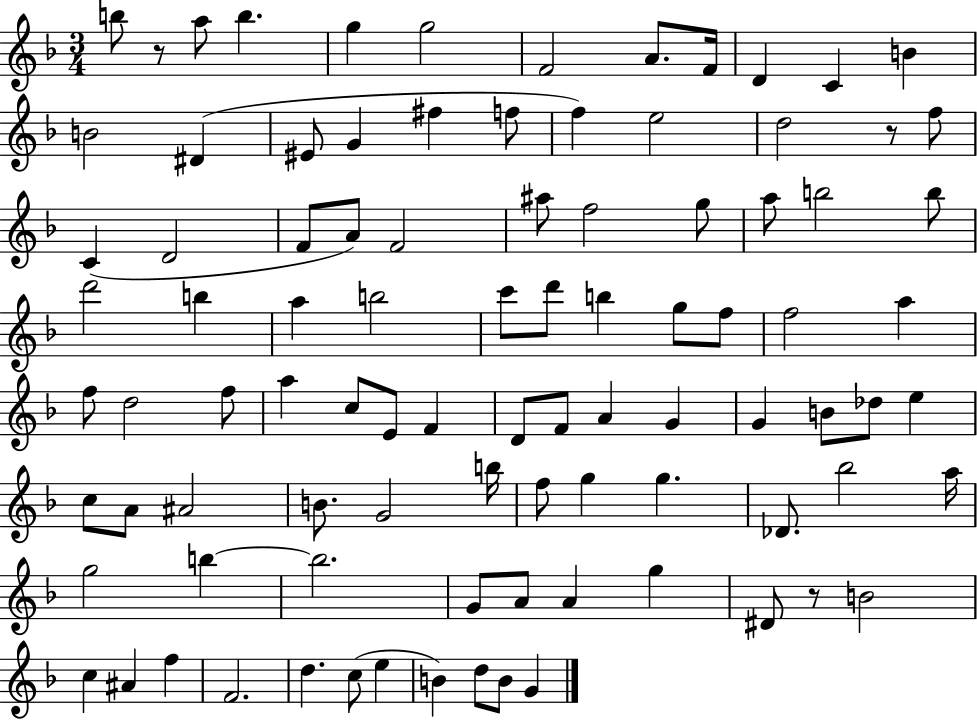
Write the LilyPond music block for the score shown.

{
  \clef treble
  \numericTimeSignature
  \time 3/4
  \key f \major
  b''8 r8 a''8 b''4. | g''4 g''2 | f'2 a'8. f'16 | d'4 c'4 b'4 | \break b'2 dis'4( | eis'8 g'4 fis''4 f''8 | f''4) e''2 | d''2 r8 f''8 | \break c'4( d'2 | f'8 a'8) f'2 | ais''8 f''2 g''8 | a''8 b''2 b''8 | \break d'''2 b''4 | a''4 b''2 | c'''8 d'''8 b''4 g''8 f''8 | f''2 a''4 | \break f''8 d''2 f''8 | a''4 c''8 e'8 f'4 | d'8 f'8 a'4 g'4 | g'4 b'8 des''8 e''4 | \break c''8 a'8 ais'2 | b'8. g'2 b''16 | f''8 g''4 g''4. | des'8. bes''2 a''16 | \break g''2 b''4~ | b''2. | g'8 a'8 a'4 g''4 | dis'8 r8 b'2 | \break c''4 ais'4 f''4 | f'2. | d''4. c''8( e''4 | b'4) d''8 b'8 g'4 | \break \bar "|."
}